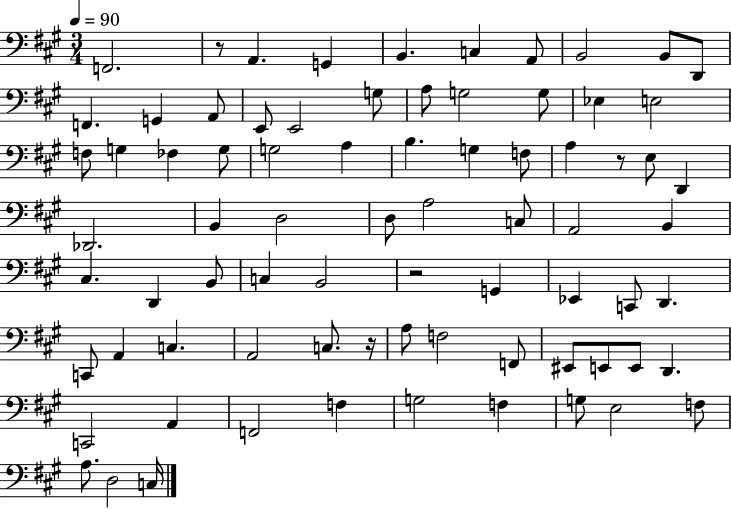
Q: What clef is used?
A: bass